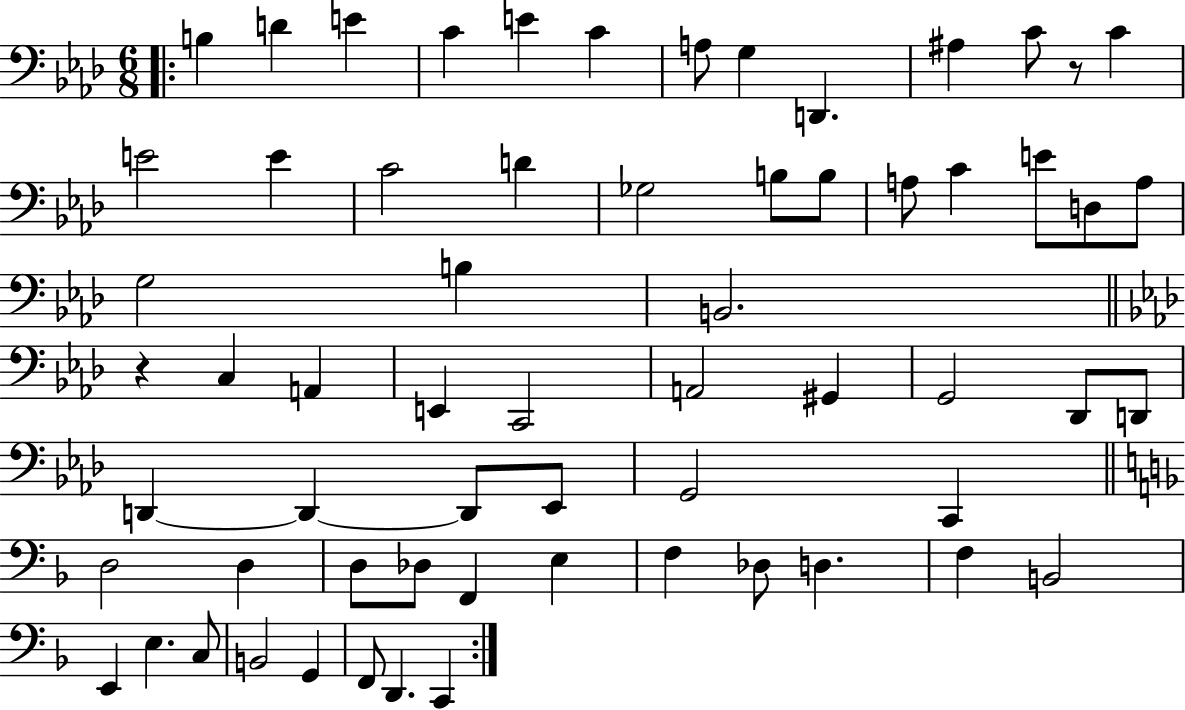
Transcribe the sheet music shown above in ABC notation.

X:1
T:
M:6/8
L:1/8
K:Ab clef=bass
|: =B,2 =D2 =E2 | C2 =E2 C2 | =A, G,2 =D,,3 | ^A,2 C z C2 |
=E4 =E2 | C4 =D2 | _G,4 =B, =B, | =A, C2 =E =D, =A, |
G,4 =B,2 | =B,,6 ||
K:Ab clef=bass
z2 C,2 =A,,2 | =E,,2 C,,4 | =A,,4 ^G,,2 | G,,4 D,, =D,, |
=D,,2- =D,,2- =D,, E,, | G,,4 C,,2 ||
K:Dm clef=bass
D,4 D,2 | D, _D, F,,2 E,2 | F,2 _D, =D,3 | F,2 =B,,4 |
E,,2 E,3 C, | =B,,4 G,,2 | F,, D,,3 C,,2 :|